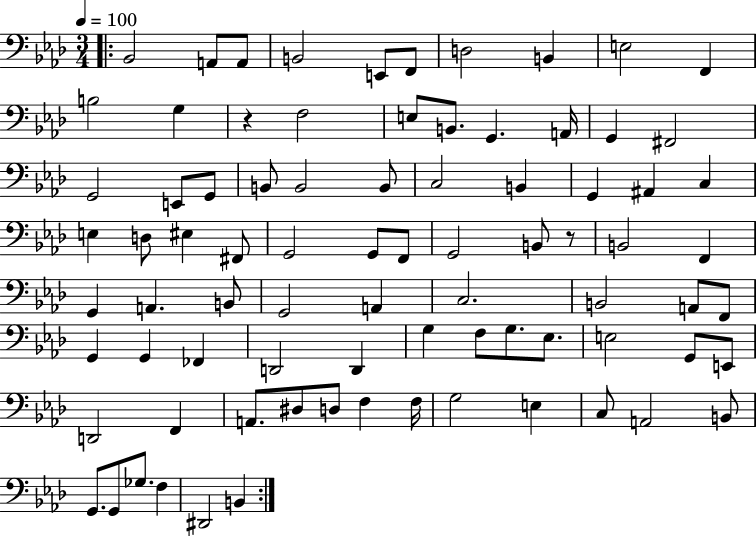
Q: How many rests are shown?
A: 2